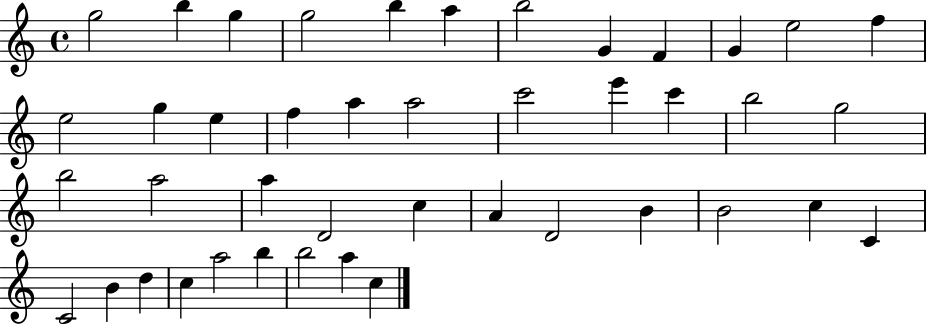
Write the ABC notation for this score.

X:1
T:
M:C
L:1/8
K:C
g4 b2 g2 | g4 b2 a2 | b4 G2 F2 | G2 e4 f2 |
e4 g2 e2 | f2 a2 a4 | c'4 e'2 c'2 | b4 g4 |
b4 a4 | a2 D4 c2 | A2 D4 B2 | B4 c2 C2 |
C4 B2 d2 | c2 a4 b2 | b4 a2 c2 |]